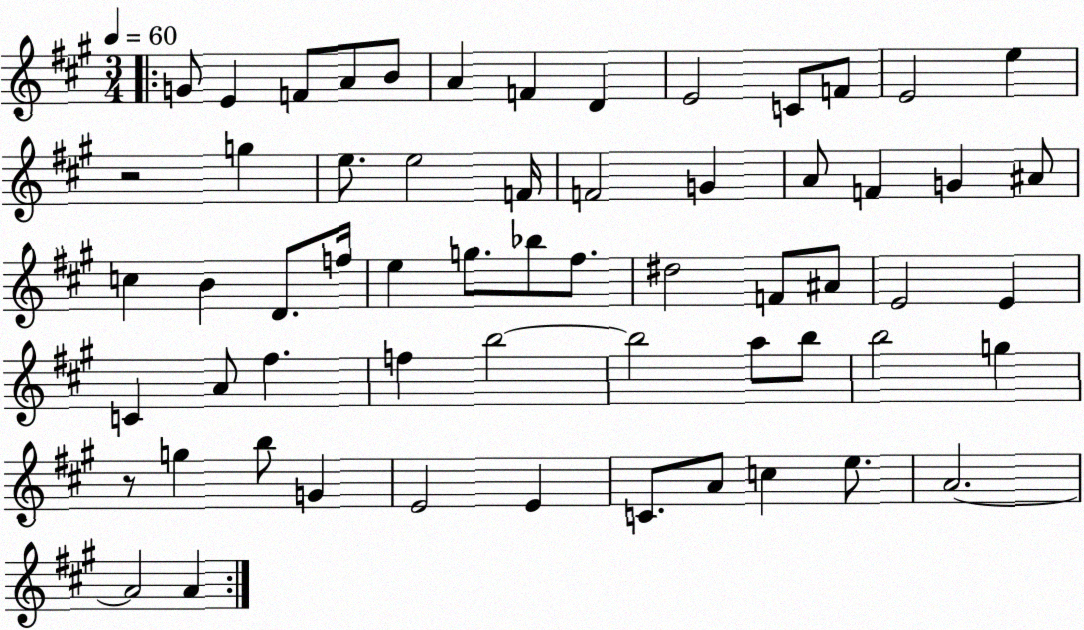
X:1
T:
M:3/4
L:1/8
Q:1/4=60
K:A
|: =G E2 =F A B | A2 =F2 D2 | E4 =C =F | E4 e2 |
z4 =g2 | e3/2 e4 =F/2 | =F4 =G2 | A =F2 =G2 ^A |
=c2 B2 D3/2 =f/2 | e2 =g3/2 _b f3/2 | ^d4 =F ^A | E4 E2 |
=C2 A f3 | =f2 b4- | b4 a b | b4 =g2 |
z =g2 b =G2 | E4 E2 | =C3/2 A =c2 e3/2 | A6- |
A4 A2 :|